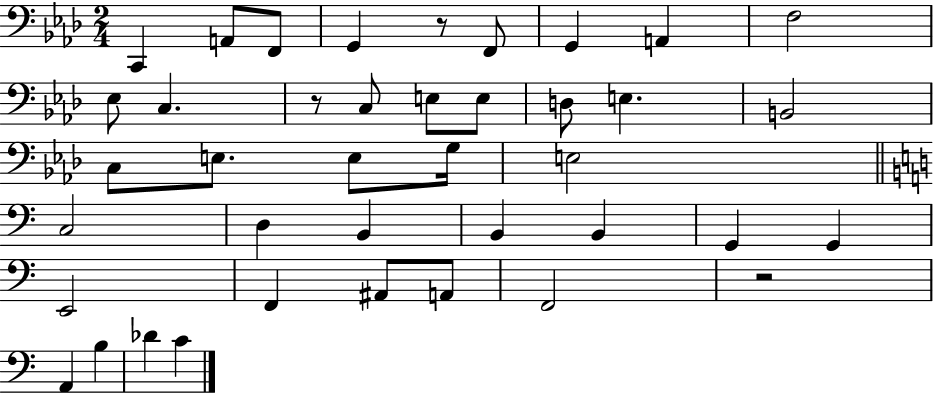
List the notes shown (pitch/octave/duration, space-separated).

C2/q A2/e F2/e G2/q R/e F2/e G2/q A2/q F3/h Eb3/e C3/q. R/e C3/e E3/e E3/e D3/e E3/q. B2/h C3/e E3/e. E3/e G3/s E3/h C3/h D3/q B2/q B2/q B2/q G2/q G2/q E2/h F2/q A#2/e A2/e F2/h R/h A2/q B3/q Db4/q C4/q